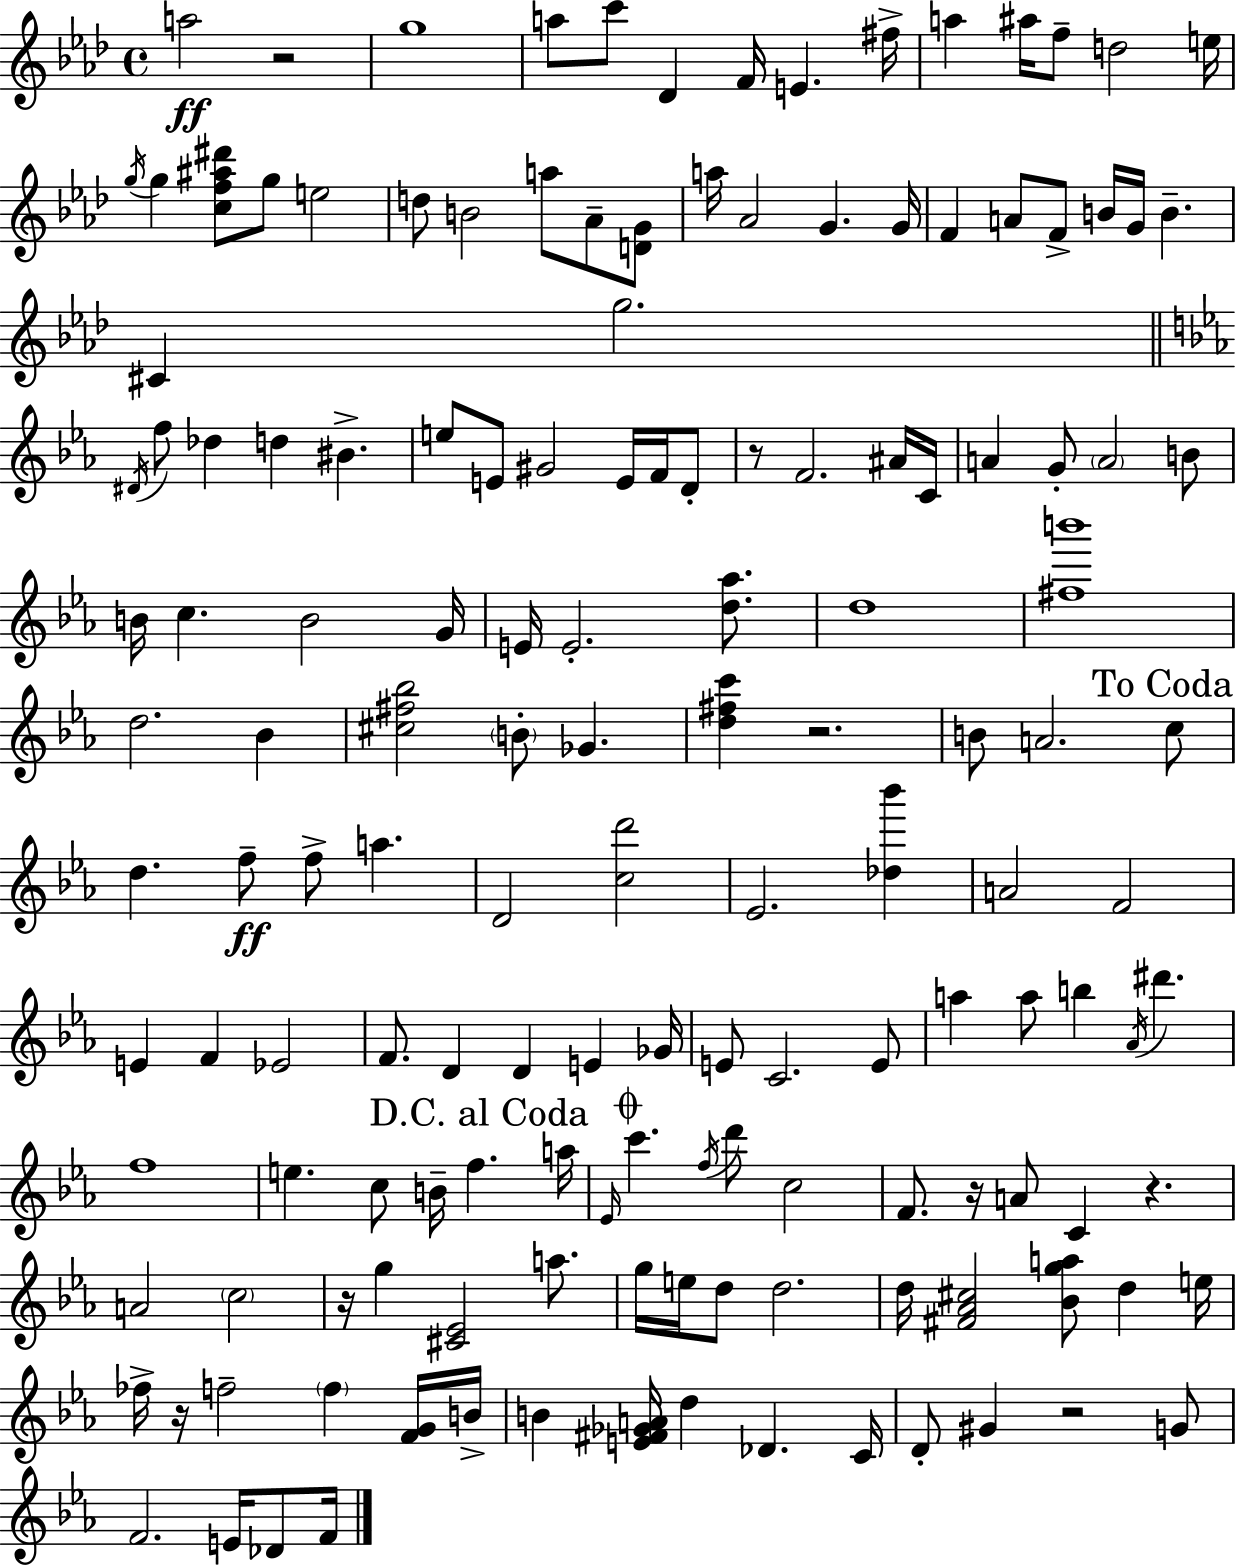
A5/h R/h G5/w A5/e C6/e Db4/q F4/s E4/q. F#5/s A5/q A#5/s F5/e D5/h E5/s {G5/s} G5/q [C5,F5,A#5,D#6]/e G5/e E5/h D5/e B4/h A5/e Ab4/e [D4,G4]/e A5/s Ab4/h G4/q. G4/s F4/q A4/e F4/e B4/s G4/s B4/q. C#4/q G5/h. {D#4/s} F5/e Db5/q D5/q B#4/q. E5/e E4/e G#4/h E4/s F4/s D4/e R/e F4/h. A#4/s C4/s A4/q G4/e A4/h B4/e B4/s C5/q. B4/h G4/s E4/s E4/h. [D5,Ab5]/e. D5/w [F#5,B6]/w D5/h. Bb4/q [C#5,F#5,Bb5]/h B4/e Gb4/q. [D5,F#5,C6]/q R/h. B4/e A4/h. C5/e D5/q. F5/e F5/e A5/q. D4/h [C5,D6]/h Eb4/h. [Db5,Bb6]/q A4/h F4/h E4/q F4/q Eb4/h F4/e. D4/q D4/q E4/q Gb4/s E4/e C4/h. E4/e A5/q A5/e B5/q {Ab4/s} D#6/q. F5/w E5/q. C5/e B4/s F5/q. A5/s {Eb4/s} C6/q. {F5/s} D6/e C5/h F4/e. R/s A4/e C4/q R/q. A4/h C5/h R/s G5/q [C#4,Eb4]/h A5/e. G5/s E5/s D5/e D5/h. D5/s [F#4,Ab4,C#5]/h [Bb4,G5,A5]/e D5/q E5/s Fb5/s R/s F5/h F5/q [F4,G4]/s B4/s B4/q [E4,F#4,Gb4,A4]/s D5/q Db4/q. C4/s D4/e G#4/q R/h G4/e F4/h. E4/s Db4/e F4/s